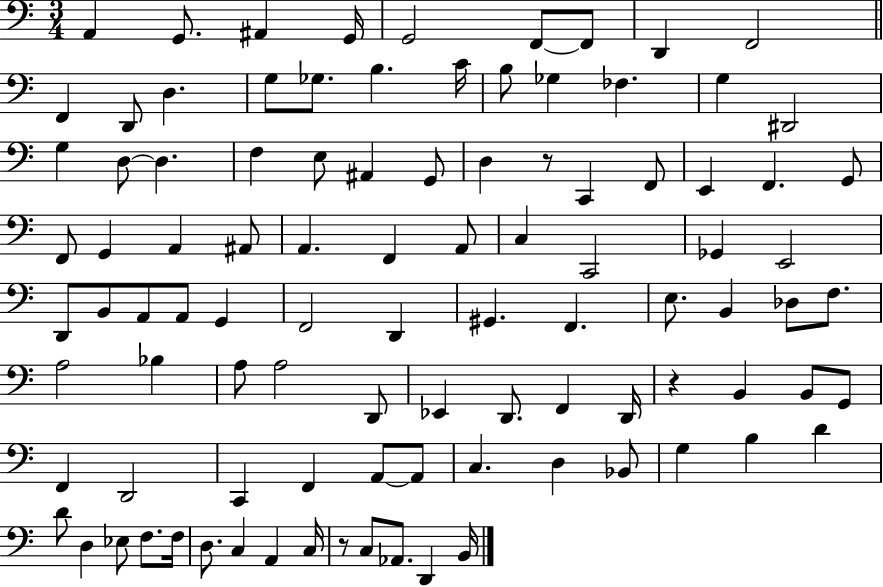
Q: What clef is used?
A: bass